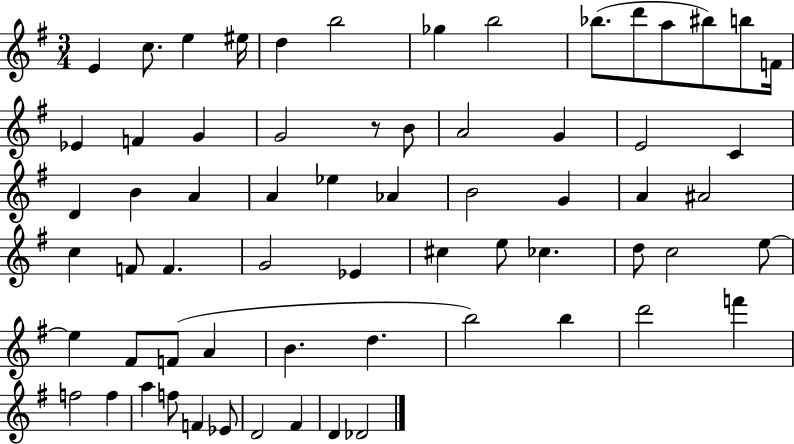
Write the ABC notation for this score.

X:1
T:
M:3/4
L:1/8
K:G
E2 c3/2 e2 ^e/2 | d2 b4 | _g2 b4 | (_b3/2 d' a ^b) =b =F/2 |
_E2 =F2 G2 | G4 z B | A4 G2 | E4 C2 |
D2 B2 A2 | A2 _e2 _A2 | B4 G2 | A2 ^A4 |
c2 =F =F3 | G4 _E2 | ^c2 e _c3 | d c4 e- |
e2 F (=F A2 | B3 d3 | b4) b2 | d'4 =f'2 |
=f4 =f2 | a2 =f =F2 _E | D4 F2 | D2 _D4 |]